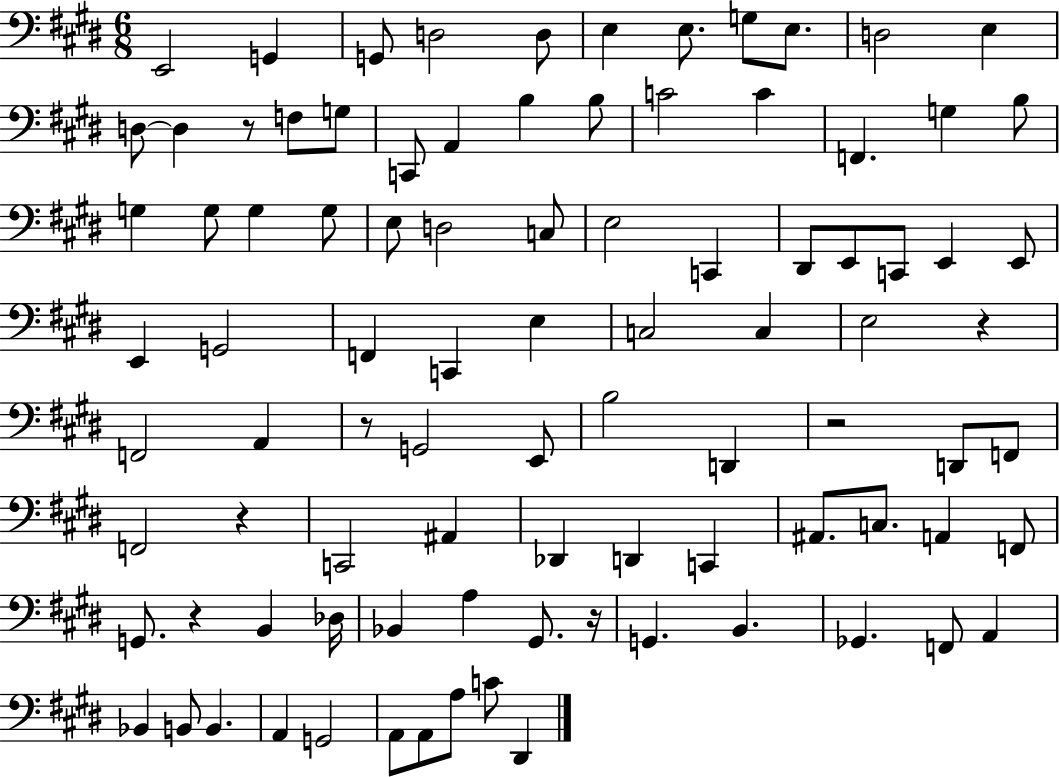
X:1
T:
M:6/8
L:1/8
K:E clef=bass
E,,4 =G,,2 | =G,, =D,4 =D, | E,2 E,3/2 =G, E,3/2 | =D,4 E,2 |
=D,- =D,2 z =F, =G, | =C,, A,,2 B,2 B, | =C4 =C2 | =F,,3 =G,2 B, |
=G,2 =G, =G,2 =G, | E, =D,4 =C, | E,4 =C,,2 | D,, E,, =C,, E,,2 E,, |
E,,2 =G,,4 | =F,,2 =C,,2 E,2 | =C,4 =C,2 | E,4 z2 |
=F,,4 A,,2 | z =G,,4 E,, | B,4 =D,,2 | z4 =D,, =F,, |
=F,,4 z2 | =C,,4 ^A,,2 | _D,,2 =D,,2 =C,,2 | ^A,,3/2 =C,3/2 =A,,2 =F,, |
=G,,3/2 z2 B,,2 _D,/2 | _B,,2 A,2 G,,3/2 z/2 | =G,,3 B,,3 | _G,,3 =F,, A,,2 |
_B,,2 =B,, =B,,3 | A,,2 =G,,4 | A,, A,, A, =C D,,2 |]